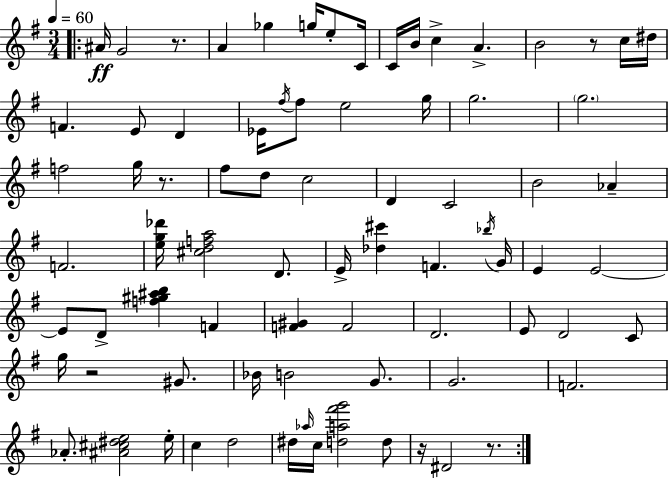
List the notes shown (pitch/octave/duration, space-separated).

A#4/s G4/h R/e. A4/q Gb5/q G5/s E5/e C4/s C4/s B4/s C5/q A4/q. B4/h R/e C5/s D#5/s F4/q. E4/e D4/q Eb4/s {F#5/s} F#5/e E5/h G5/s G5/h. G5/h. F5/h G5/s R/e. F#5/e D5/e C5/h D4/q C4/h B4/h Ab4/q F4/h. [E5,G5,Db6]/s [C#5,D5,F5,A5]/h D4/e. E4/s [Db5,C#6]/q F4/q. {Bb5/s} G4/s E4/q E4/h E4/e D4/e [F5,G#5,A#5,B5]/q F4/q [F4,G#4]/q F4/h D4/h. E4/e D4/h C4/e G5/s R/h G#4/e. Bb4/s B4/h G4/e. G4/h. F4/h. Ab4/e. [A#4,C#5,D#5,E5]/h E5/s C5/q D5/h D#5/s {Ab5/s} C5/s [D5,A5,F#6,G6]/h D5/e R/s D#4/h R/e.